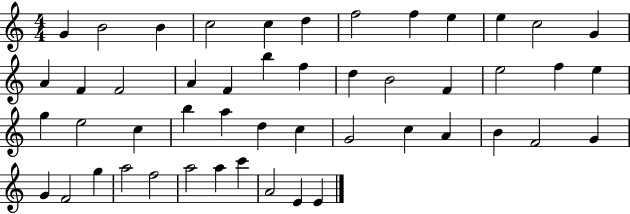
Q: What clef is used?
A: treble